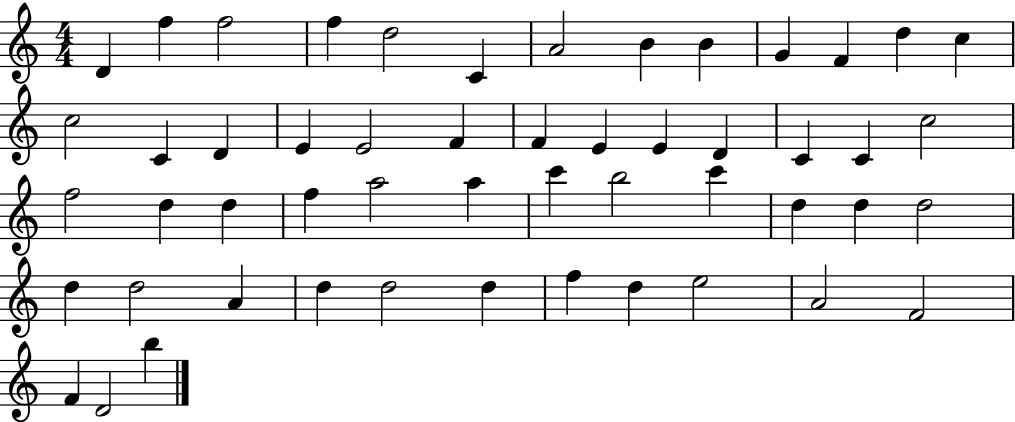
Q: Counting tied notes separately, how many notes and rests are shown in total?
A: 52